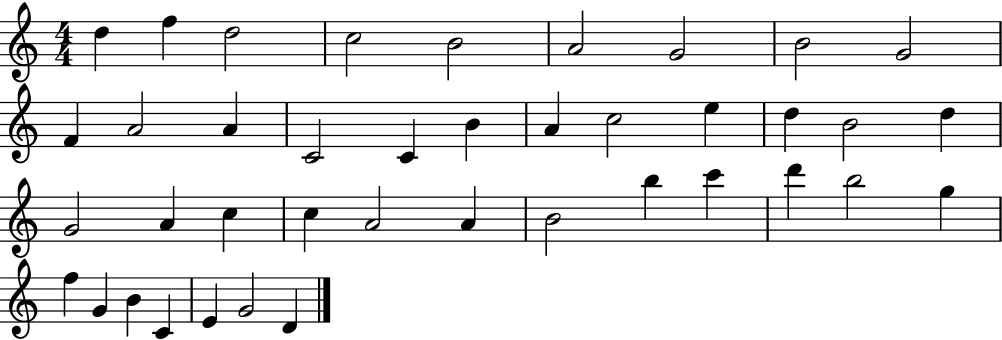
{
  \clef treble
  \numericTimeSignature
  \time 4/4
  \key c \major
  d''4 f''4 d''2 | c''2 b'2 | a'2 g'2 | b'2 g'2 | \break f'4 a'2 a'4 | c'2 c'4 b'4 | a'4 c''2 e''4 | d''4 b'2 d''4 | \break g'2 a'4 c''4 | c''4 a'2 a'4 | b'2 b''4 c'''4 | d'''4 b''2 g''4 | \break f''4 g'4 b'4 c'4 | e'4 g'2 d'4 | \bar "|."
}